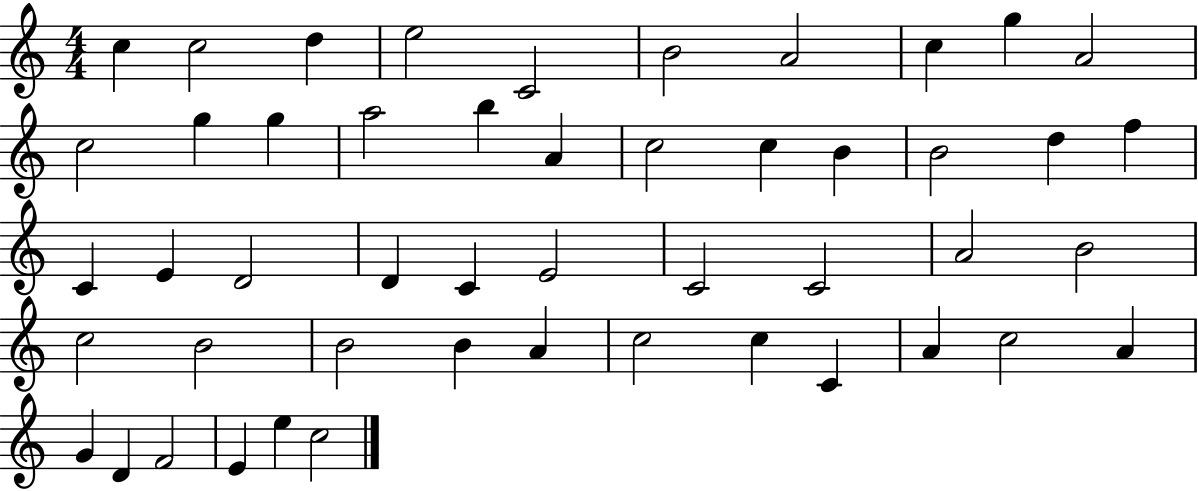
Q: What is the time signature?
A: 4/4